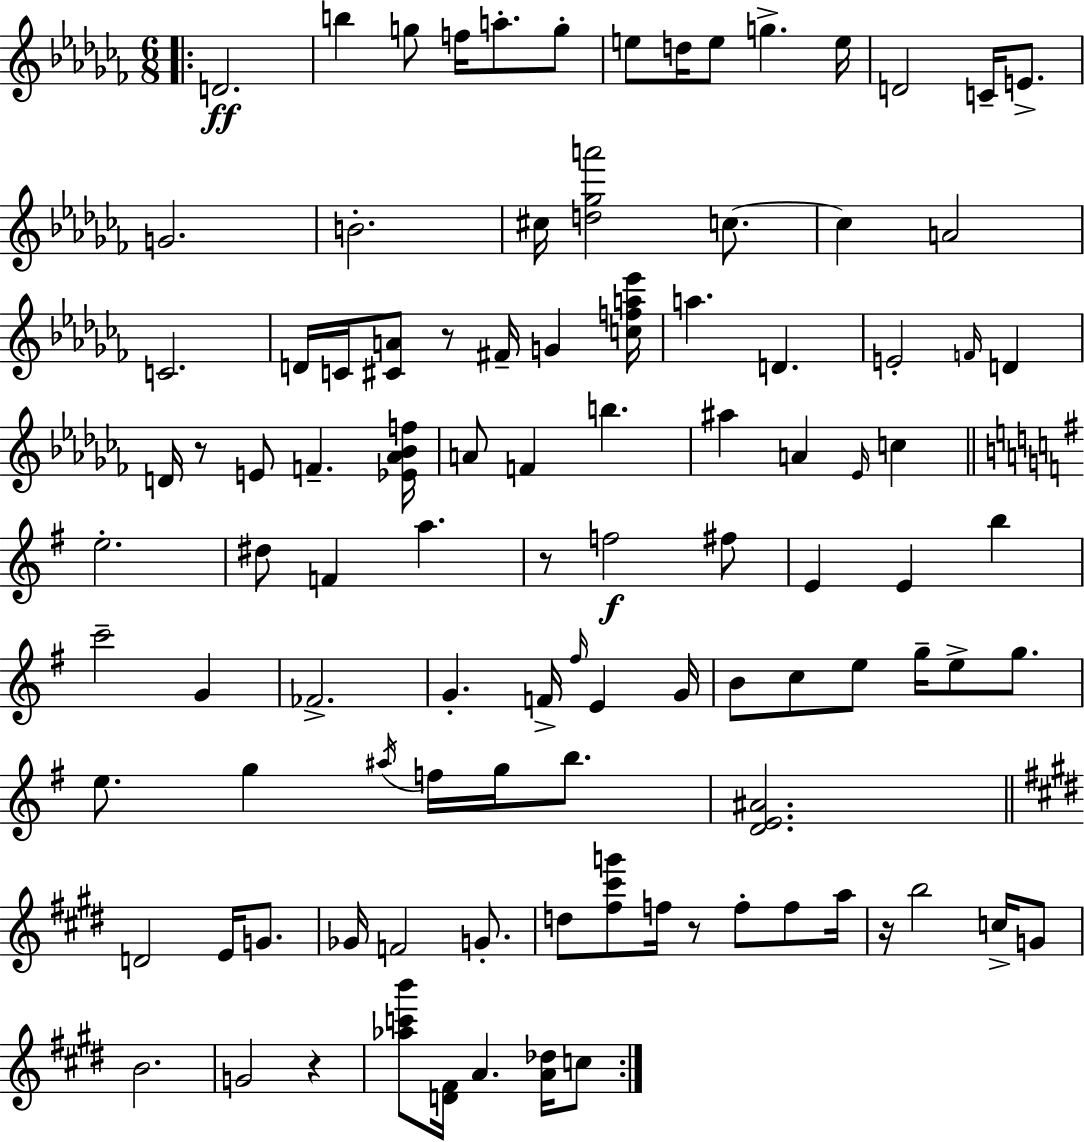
D4/h. B5/q G5/e F5/s A5/e. G5/e E5/e D5/s E5/e G5/q. E5/s D4/h C4/s E4/e. G4/h. B4/h. C#5/s [D5,Gb5,A6]/h C5/e. C5/q A4/h C4/h. D4/s C4/s [C#4,A4]/e R/e F#4/s G4/q [C5,F5,A5,Eb6]/s A5/q. D4/q. E4/h {F4/s} D4/q D4/s R/e E4/e F4/q. [Eb4,Ab4,Bb4,F5]/s A4/e F4/q B5/q. A#5/q A4/q {Eb4/s} C5/q E5/h. D#5/e F4/q A5/q. R/e F5/h F#5/e E4/q E4/q B5/q C6/h G4/q Fb4/h. G4/q. F4/s {F#5/s} E4/q G4/s B4/e C5/e E5/e G5/s E5/e G5/e. E5/e. G5/q {A#5/s} F5/s G5/s B5/e. [D4,E4,A#4]/h. D4/h E4/s G4/e. Gb4/s F4/h G4/e. D5/e [F#5,C#6,G6]/e F5/s R/e F5/e F5/e A5/s R/s B5/h C5/s G4/e B4/h. G4/h R/q [Ab5,C6,B6]/e [D4,F#4]/s A4/q. [A4,Db5]/s C5/e